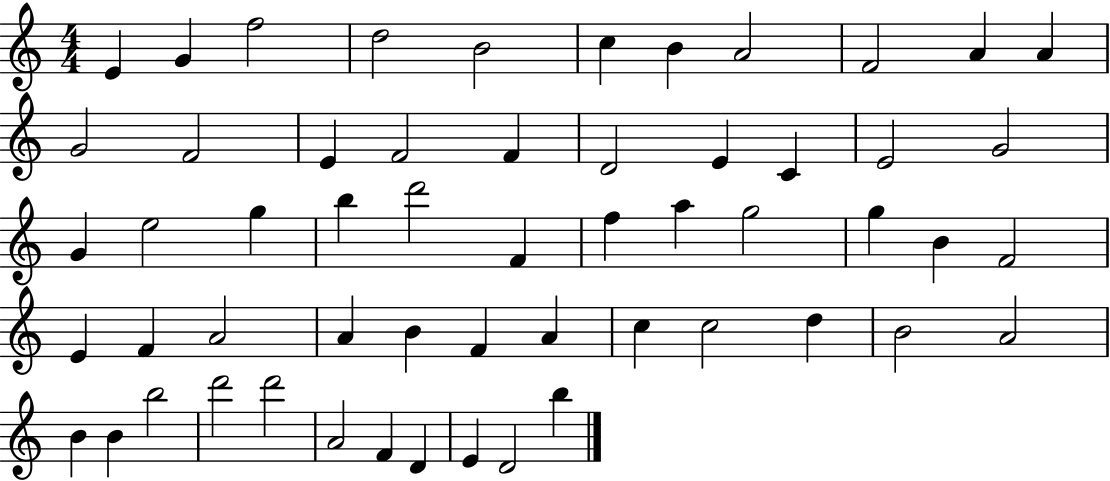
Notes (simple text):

E4/q G4/q F5/h D5/h B4/h C5/q B4/q A4/h F4/h A4/q A4/q G4/h F4/h E4/q F4/h F4/q D4/h E4/q C4/q E4/h G4/h G4/q E5/h G5/q B5/q D6/h F4/q F5/q A5/q G5/h G5/q B4/q F4/h E4/q F4/q A4/h A4/q B4/q F4/q A4/q C5/q C5/h D5/q B4/h A4/h B4/q B4/q B5/h D6/h D6/h A4/h F4/q D4/q E4/q D4/h B5/q